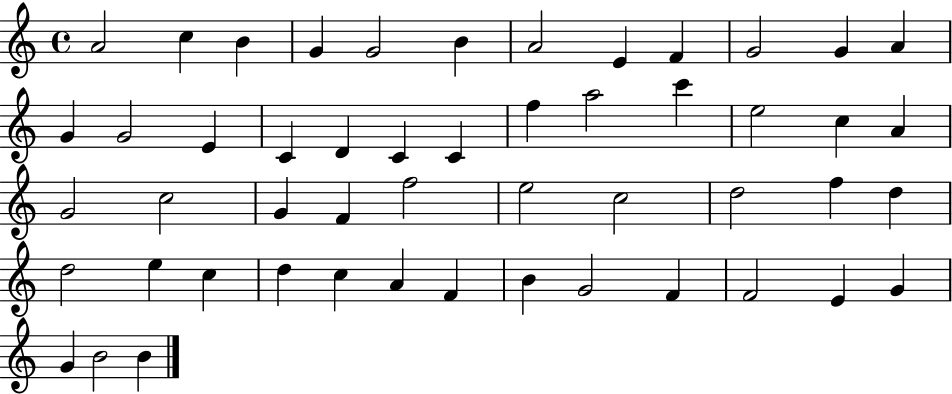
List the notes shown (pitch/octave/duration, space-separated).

A4/h C5/q B4/q G4/q G4/h B4/q A4/h E4/q F4/q G4/h G4/q A4/q G4/q G4/h E4/q C4/q D4/q C4/q C4/q F5/q A5/h C6/q E5/h C5/q A4/q G4/h C5/h G4/q F4/q F5/h E5/h C5/h D5/h F5/q D5/q D5/h E5/q C5/q D5/q C5/q A4/q F4/q B4/q G4/h F4/q F4/h E4/q G4/q G4/q B4/h B4/q